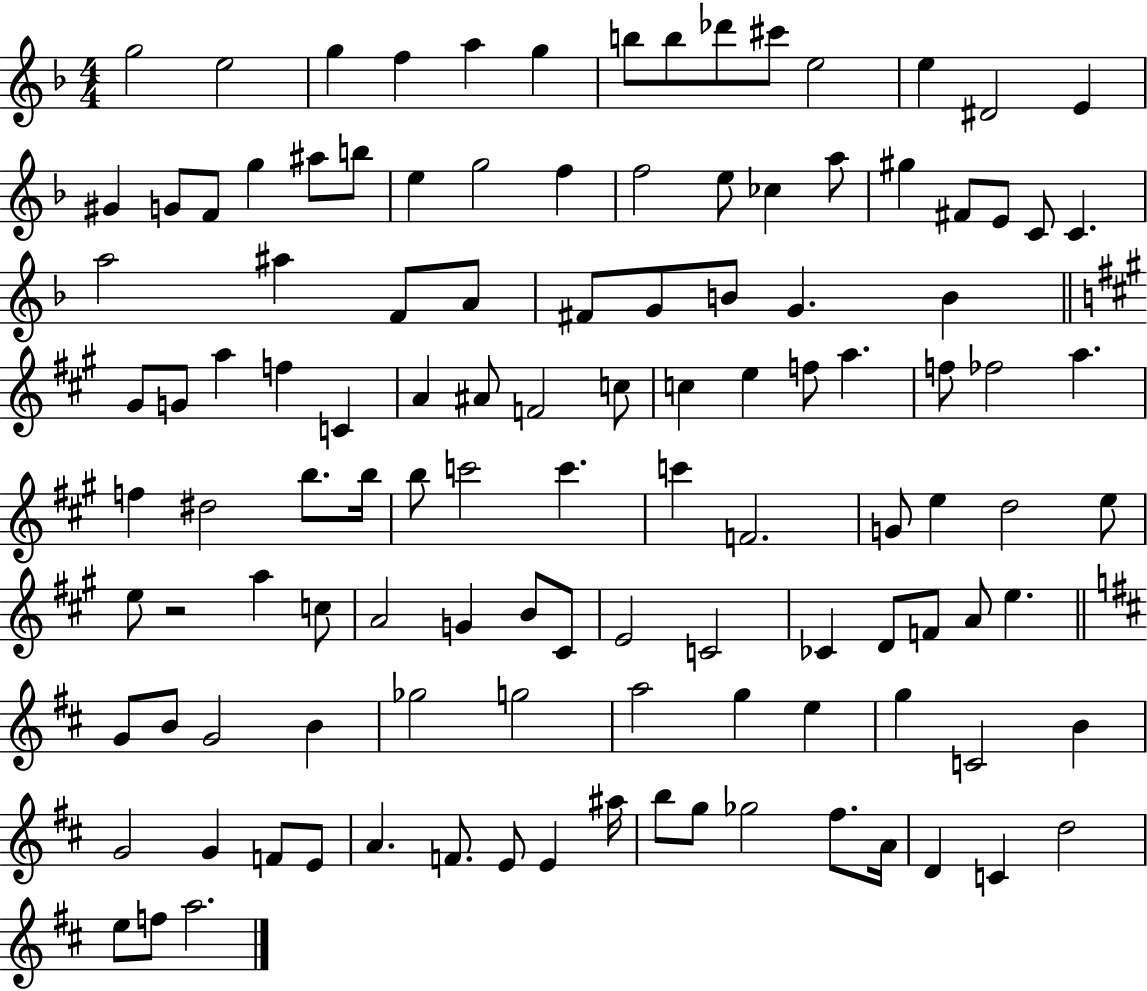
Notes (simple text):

G5/h E5/h G5/q F5/q A5/q G5/q B5/e B5/e Db6/e C#6/e E5/h E5/q D#4/h E4/q G#4/q G4/e F4/e G5/q A#5/e B5/e E5/q G5/h F5/q F5/h E5/e Cb5/q A5/e G#5/q F#4/e E4/e C4/e C4/q. A5/h A#5/q F4/e A4/e F#4/e G4/e B4/e G4/q. B4/q G#4/e G4/e A5/q F5/q C4/q A4/q A#4/e F4/h C5/e C5/q E5/q F5/e A5/q. F5/e Fb5/h A5/q. F5/q D#5/h B5/e. B5/s B5/e C6/h C6/q. C6/q F4/h. G4/e E5/q D5/h E5/e E5/e R/h A5/q C5/e A4/h G4/q B4/e C#4/e E4/h C4/h Cb4/q D4/e F4/e A4/e E5/q. G4/e B4/e G4/h B4/q Gb5/h G5/h A5/h G5/q E5/q G5/q C4/h B4/q G4/h G4/q F4/e E4/e A4/q. F4/e. E4/e E4/q A#5/s B5/e G5/e Gb5/h F#5/e. A4/s D4/q C4/q D5/h E5/e F5/e A5/h.